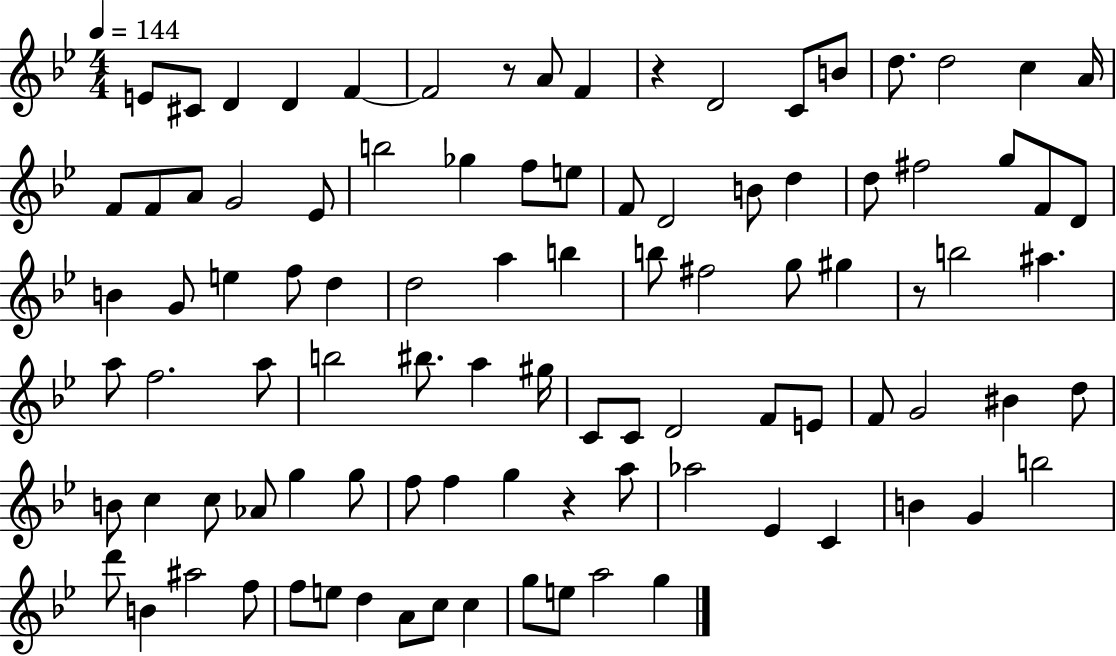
X:1
T:
M:4/4
L:1/8
Q:1/4=144
K:Bb
=E ^C D2 D2 F2- | F4 z A F2 | z2 D4 C =B | d3/2 d4 c2 A/2 |
F F A G4 E | =b4 _g2 f =e | F D4 =B d2 | d ^f4 g =F D |
=B2 G =e2 f d2 | d4 a2 =b2 | =b ^f4 g ^g2 | z =b4 ^a3 |
a f6 a | =b4 ^b3/2 a2 ^g/2 | C C D4 F =E | F G4 ^B2 d |
=B c2 c _A g2 g | f f2 g2 z2 a | _a4 E2 C2 | =B2 G2 =b4 |
d' =B2 ^a4 f | f =e d2 A c c2 | g =e a4 g2 |]